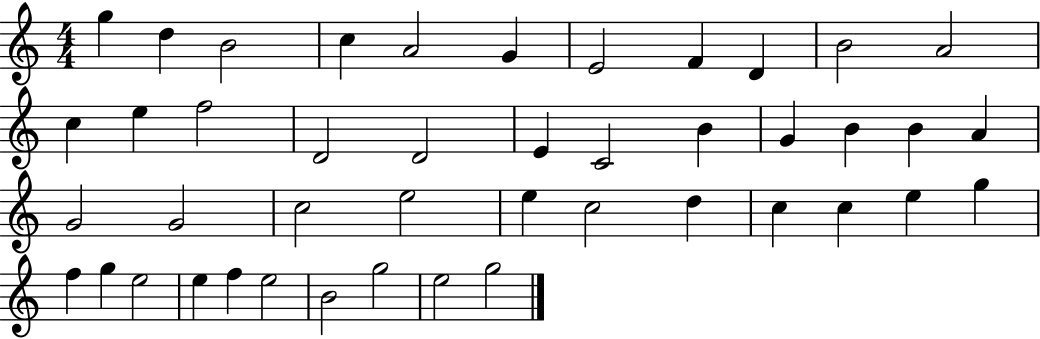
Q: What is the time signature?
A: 4/4